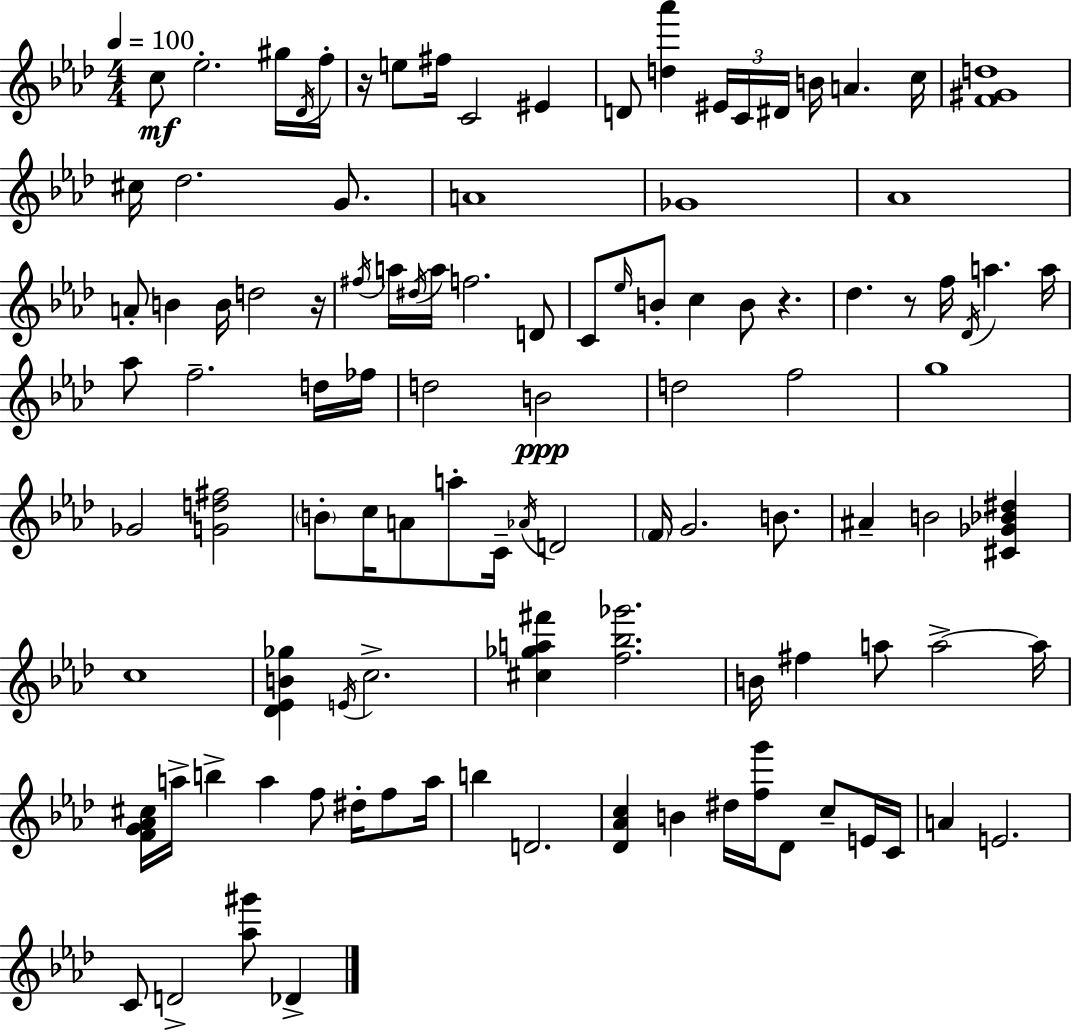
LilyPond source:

{
  \clef treble
  \numericTimeSignature
  \time 4/4
  \key aes \major
  \tempo 4 = 100
  c''8\mf ees''2.-. gis''16 \acciaccatura { des'16 } f''16-. | r16 e''8 fis''16 c'2 eis'4 | d'8 <d'' aes'''>4 \tuplet 3/2 { eis'16 c'16 dis'16 } b'16 a'4. c''16 | <f' gis' d''>1 | \break cis''16 des''2. g'8. | a'1 | ges'1 | aes'1 | \break a'8-. b'4 b'16 d''2 r16 | \acciaccatura { fis''16 } a''16 \acciaccatura { dis''16 } a''16 f''2. d'8 | c'8 \grace { ees''16 } b'8-. c''4 b'8 r4. | des''4. r8 f''16 \acciaccatura { des'16 } a''4. a''16 | \break aes''8 f''2.-- d''16 fes''16 | d''2 b'2\ppp | d''2 f''2 | g''1 | \break ges'2 <g' d'' fis''>2 | \parenthesize b'8-. c''16 a'8 a''8-. c'16-- \acciaccatura { aes'16 } d'2 | \parenthesize f'16 g'2. b'8. | ais'4-- b'2 <cis' ges' bes' dis''>4 | \break c''1 | <des' ees' b' ges''>4 \acciaccatura { e'16 } c''2.-> | <cis'' ges'' a'' fis'''>4 <f'' bes'' ges'''>2. | b'16 fis''4 a''8 a''2->~ a''16 | \break <f' g' aes' cis''>16 a''16-> b''4-> a''4 f''8 dis''16-. f''8 a''16 | b''4 d'2. | <des' aes' c''>4 b'4 dis''16 <f'' g'''>16 des'8 c''8-- e'16 c'16 | a'4 e'2. | \break c'8 d'2-> <aes'' gis'''>8 des'4-> | \bar "|."
}